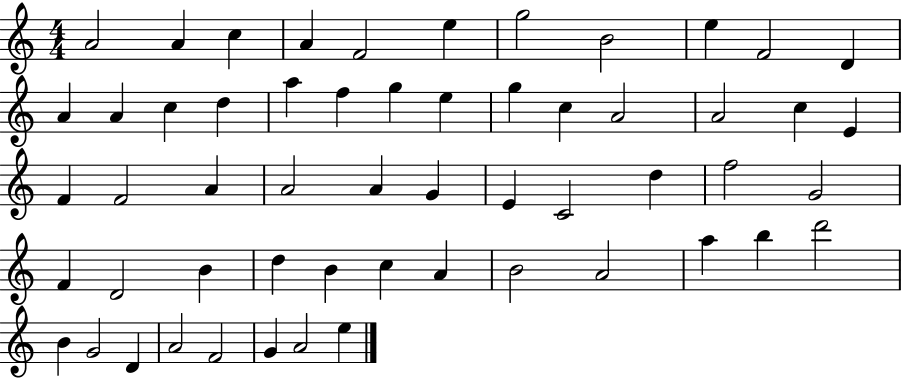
{
  \clef treble
  \numericTimeSignature
  \time 4/4
  \key c \major
  a'2 a'4 c''4 | a'4 f'2 e''4 | g''2 b'2 | e''4 f'2 d'4 | \break a'4 a'4 c''4 d''4 | a''4 f''4 g''4 e''4 | g''4 c''4 a'2 | a'2 c''4 e'4 | \break f'4 f'2 a'4 | a'2 a'4 g'4 | e'4 c'2 d''4 | f''2 g'2 | \break f'4 d'2 b'4 | d''4 b'4 c''4 a'4 | b'2 a'2 | a''4 b''4 d'''2 | \break b'4 g'2 d'4 | a'2 f'2 | g'4 a'2 e''4 | \bar "|."
}